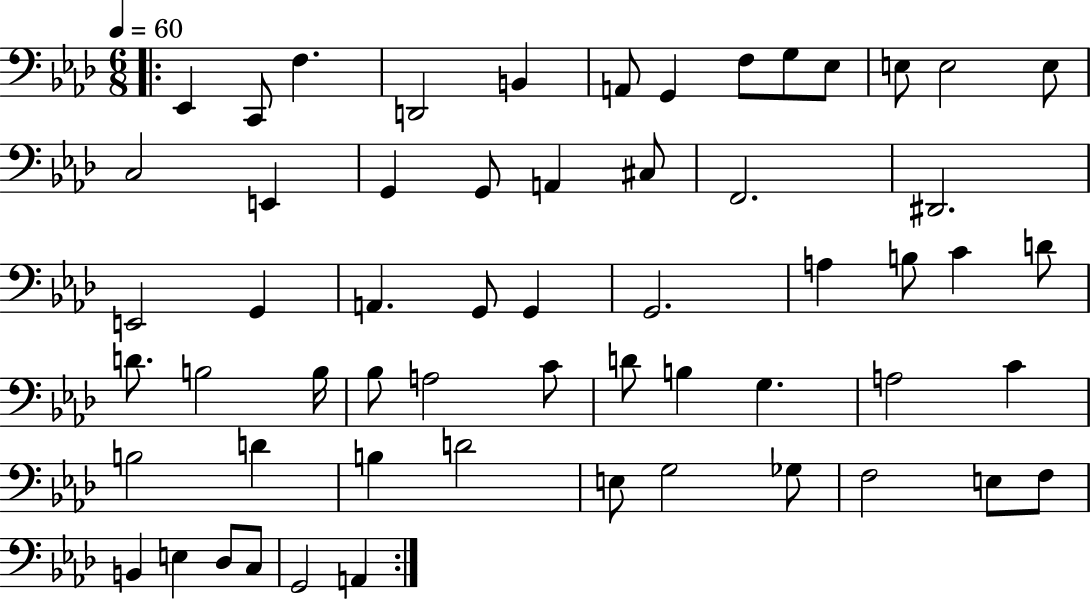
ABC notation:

X:1
T:
M:6/8
L:1/8
Q:1/4=60
K:Ab clef=bass
|: E,,2 C,, F,3 | =D,,4 =B,,2 | =A,, G,,2 F, G, E, | =E, =E,4 =E, |
C,4 =E,,2 | G,,2 G,, =A,,2 ^C, | F,,6 | ^D,,6 |
=E,,4 G,,2 | =A,,3 G,, G,,2 | G,,6 | =A,2 =B, C2 =D |
=D3/2 =B,4 =B,/2 | B, =A,4 C | =D =B,2 G,3 | =A,4 C2 |
=B,4 =D2 | =B,2 =D4 | =E, G,4 _G, | F,4 =E, F, |
=B,,2 =E,2 D, C, | G,,4 =A,,2 :|